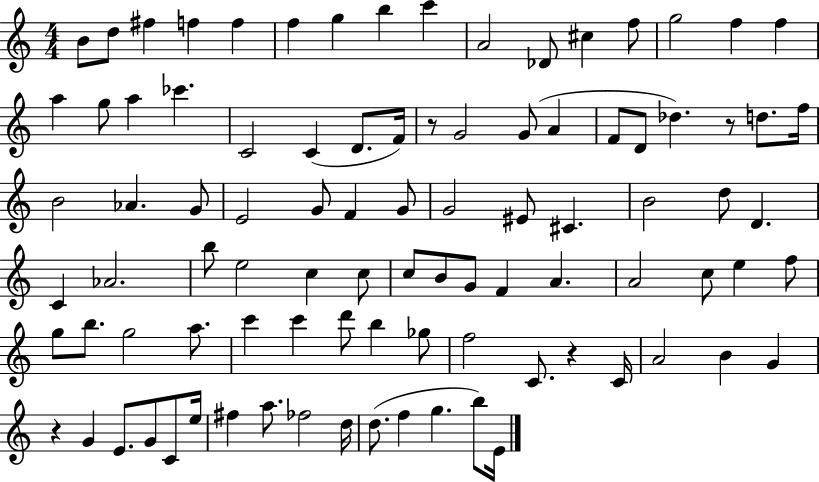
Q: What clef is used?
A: treble